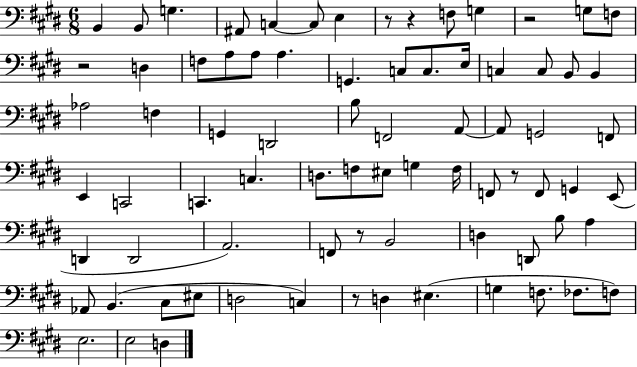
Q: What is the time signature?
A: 6/8